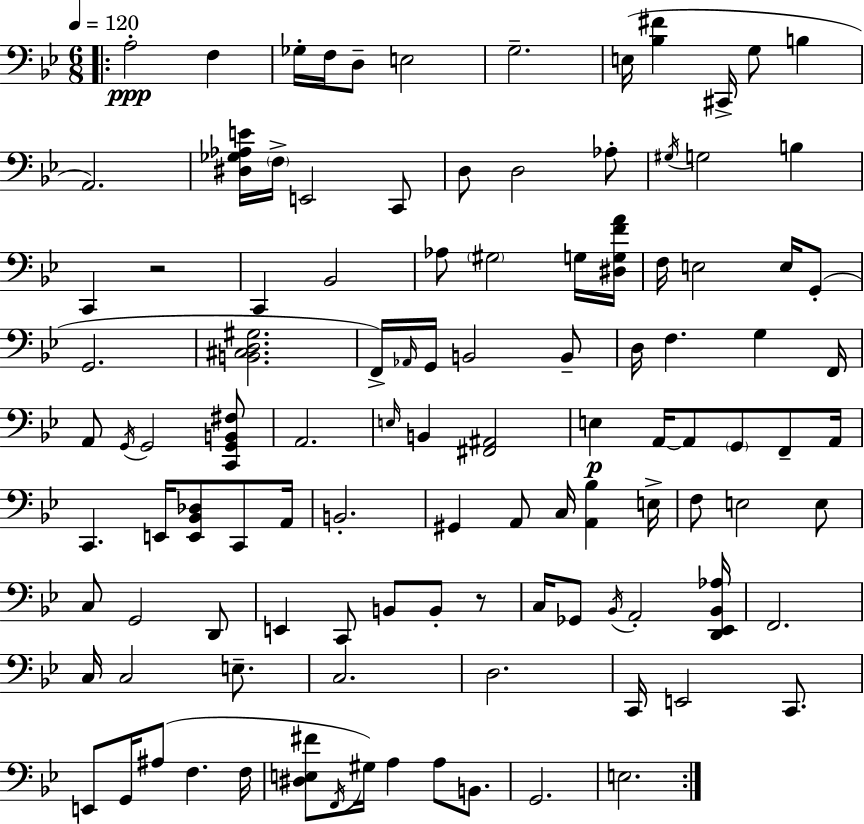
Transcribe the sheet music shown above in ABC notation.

X:1
T:
M:6/8
L:1/8
Q:1/4=120
K:Gm clef=bass
|: !ppp!.A,4 F,2 | ._G,/2 F,/2 !tenuto!D, =E,4 | !tenuto!G,6 | (=E,/2 [B,^F]2 !accent!^C,,/2 G, =B,2 |
A,,6) | [^D,_G,_A,=E]/2 !accent!F,/2 =E,,4 C,, | D, D,4 ._A, | {/^G,/2} =G,4 =B,2 |
C,,2 z4 | C,,2 B,,4 | _A, ^G,4 =G,/2 [^D,=G,F=A]/2 | F,/2 =E,4 =E,/2 (.G,, |
G,,6 | [=B,,^C,D,^G,]6 | !accent!F,,/2) {_A,,/2} G,,/2 =B,,4 !tenuto!=B,, | D,/2 F,3 G,2 F,,/2 |
A,, {/G,,/2} G,,4 [C,,G,,=B,,^F,] | A,,6 | {=E,/2} =B,,2 [^F,,^A,,]4 | !p!=E,2 A,,/2- A,, G,, !tenuto!F,, A,,/2 |
C,,3 =E,,/2 [=E,,B,,_D,] C,, A,,/2 | .=B,,6 | ^G,,2 A,, C,/2 [A,,B,]2 !accent!=E,/2 | F, =E,4 =E, |
C, G,,4 D,, | =E,,2 C,, =B,, .=B,, z | C,/2 _G,, {/B,,/2} .A,,4 [D,,E,,B,,_A,]/2 | F,,6 |
C,/2 C,4 !tenuto!=E,3/2 | C,6 | D,6 | C,,/2 =E,,4 C,,3/2 |
=E,, G,,/2 (^A, F,3 F,/2 | [^D,=E,^F] {/=F,,/2} ^G,/2) A,2 A, =B,,3/2 | G,,6 | =E,6 :|